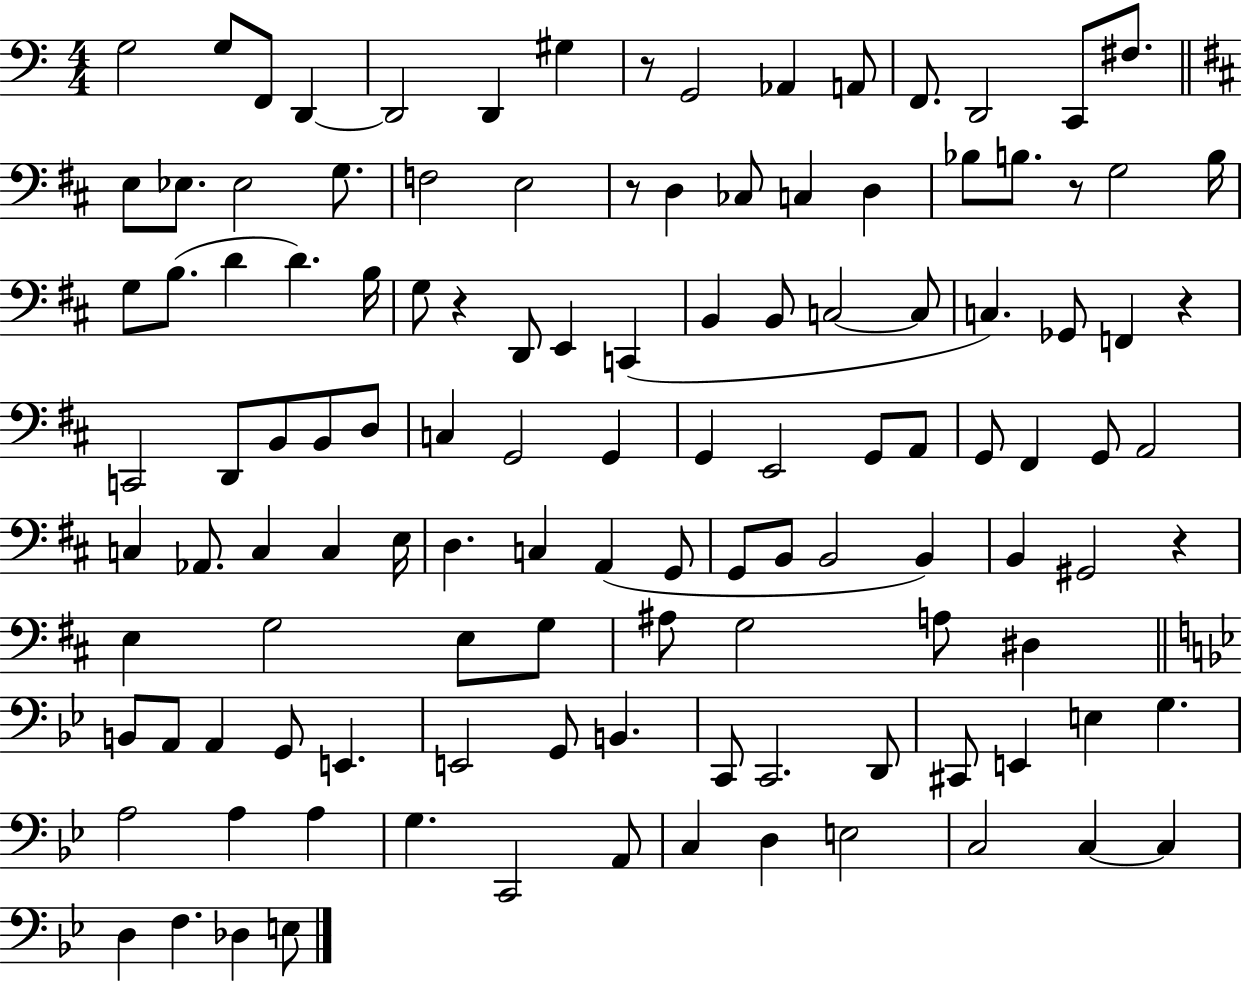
{
  \clef bass
  \numericTimeSignature
  \time 4/4
  \key c \major
  g2 g8 f,8 d,4~ | d,2 d,4 gis4 | r8 g,2 aes,4 a,8 | f,8. d,2 c,8 fis8. | \break \bar "||" \break \key d \major e8 ees8. ees2 g8. | f2 e2 | r8 d4 ces8 c4 d4 | bes8 b8. r8 g2 b16 | \break g8 b8.( d'4 d'4.) b16 | g8 r4 d,8 e,4 c,4( | b,4 b,8 c2~ c8 | c4.) ges,8 f,4 r4 | \break c,2 d,8 b,8 b,8 d8 | c4 g,2 g,4 | g,4 e,2 g,8 a,8 | g,8 fis,4 g,8 a,2 | \break c4 aes,8. c4 c4 e16 | d4. c4 a,4( g,8 | g,8 b,8 b,2 b,4) | b,4 gis,2 r4 | \break e4 g2 e8 g8 | ais8 g2 a8 dis4 | \bar "||" \break \key g \minor b,8 a,8 a,4 g,8 e,4. | e,2 g,8 b,4. | c,8 c,2. d,8 | cis,8 e,4 e4 g4. | \break a2 a4 a4 | g4. c,2 a,8 | c4 d4 e2 | c2 c4~ c4 | \break d4 f4. des4 e8 | \bar "|."
}